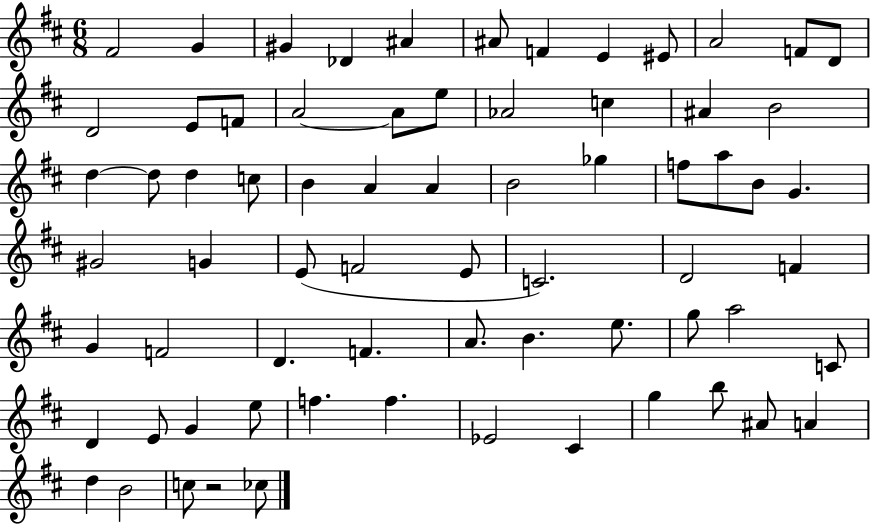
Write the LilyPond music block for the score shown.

{
  \clef treble
  \numericTimeSignature
  \time 6/8
  \key d \major
  fis'2 g'4 | gis'4 des'4 ais'4 | ais'8 f'4 e'4 eis'8 | a'2 f'8 d'8 | \break d'2 e'8 f'8 | a'2~ a'8 e''8 | aes'2 c''4 | ais'4 b'2 | \break d''4~ d''8 d''4 c''8 | b'4 a'4 a'4 | b'2 ges''4 | f''8 a''8 b'8 g'4. | \break gis'2 g'4 | e'8( f'2 e'8 | c'2.) | d'2 f'4 | \break g'4 f'2 | d'4. f'4. | a'8. b'4. e''8. | g''8 a''2 c'8 | \break d'4 e'8 g'4 e''8 | f''4. f''4. | ees'2 cis'4 | g''4 b''8 ais'8 a'4 | \break d''4 b'2 | c''8 r2 ces''8 | \bar "|."
}